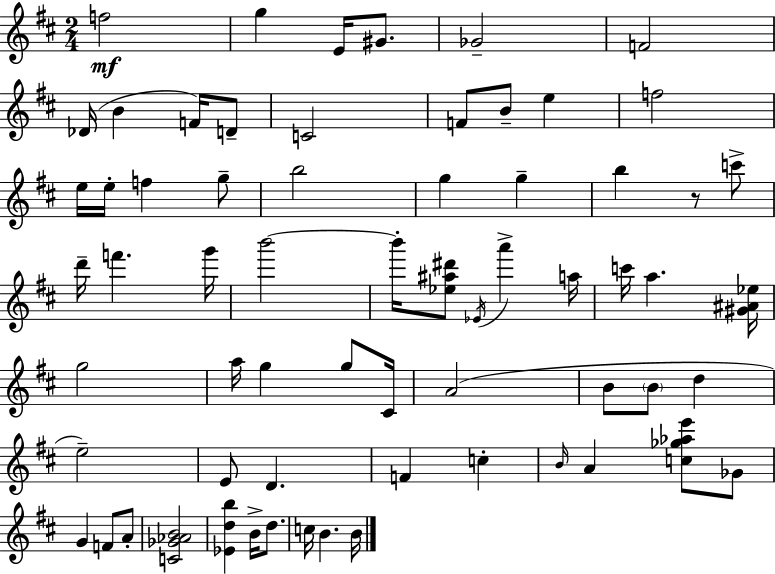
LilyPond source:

{
  \clef treble
  \numericTimeSignature
  \time 2/4
  \key d \major
  f''2\mf | g''4 e'16 gis'8. | ges'2-- | f'2 | \break des'16( b'4 f'16) d'8-- | c'2 | f'8 b'8-- e''4 | f''2 | \break e''16 e''16-. f''4 g''8-- | b''2 | g''4 g''4-- | b''4 r8 c'''8-> | \break d'''16-- f'''4. g'''16 | b'''2~ | b'''16-. <ees'' ais'' dis'''>8 \acciaccatura { ees'16 } a'''4-> a''16 | c'''16 a''4. <gis' ais' ees''>16 | \break g''2 | a''16 g''4 g''8 cis'16 | a'2( | b'8 \parenthesize b'8 d''4 | \break e''2--) | e'8 d'4. | f'4 c''4-. | \grace { b'16 } a'4 <c'' ges'' aes'' e'''>8 ges'8 | \break g'4 f'8 a'8-. | <c' ges' aes' b'>2 | <ees' d'' b''>4 b'16-> d''8. | c''16 b'4. b'16 | \break \bar "|."
}